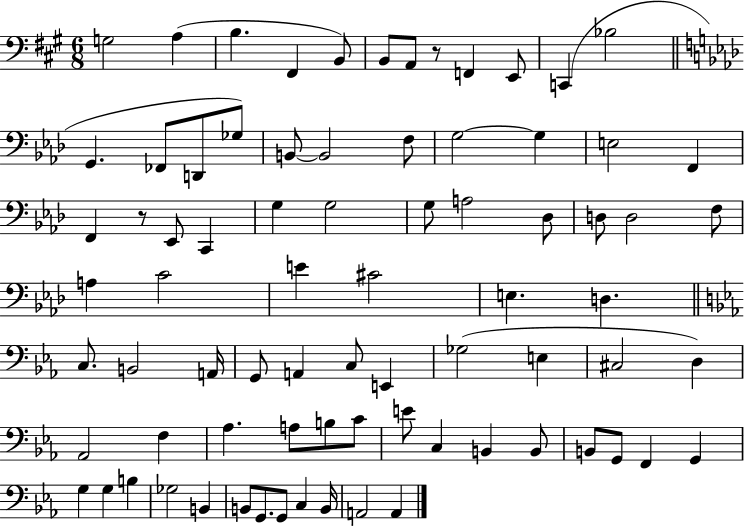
G3/h A3/q B3/q. F#2/q B2/e B2/e A2/e R/e F2/q E2/e C2/q Bb3/h G2/q. Fb2/e D2/e Gb3/e B2/e B2/h F3/e G3/h G3/q E3/h F2/q F2/q R/e Eb2/e C2/q G3/q G3/h G3/e A3/h Db3/e D3/e D3/h F3/e A3/q C4/h E4/q C#4/h E3/q. D3/q. C3/e. B2/h A2/s G2/e A2/q C3/e E2/q Gb3/h E3/q C#3/h D3/q Ab2/h F3/q Ab3/q. A3/e B3/e C4/e E4/e C3/q B2/q B2/e B2/e G2/e F2/q G2/q G3/q G3/q B3/q Gb3/h B2/q B2/e G2/e. G2/e C3/q B2/s A2/h A2/q